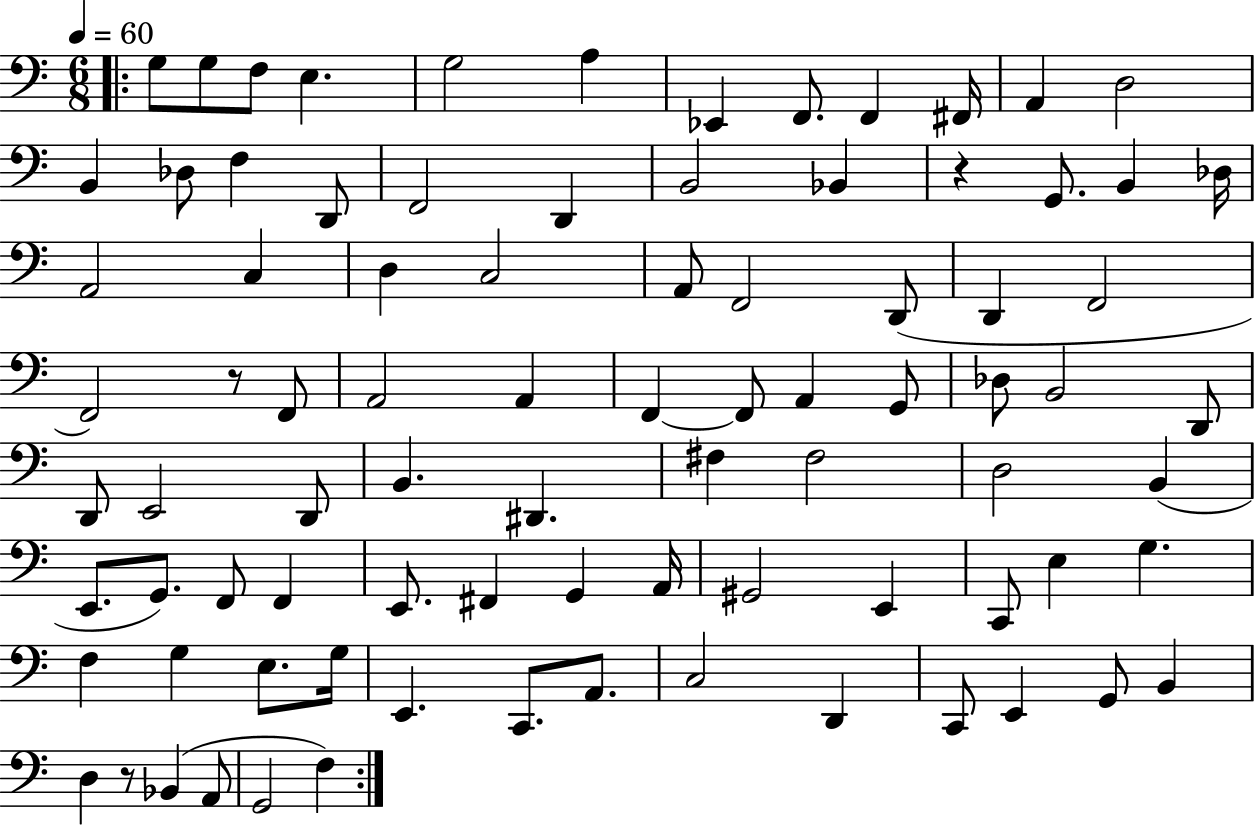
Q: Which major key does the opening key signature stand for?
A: C major